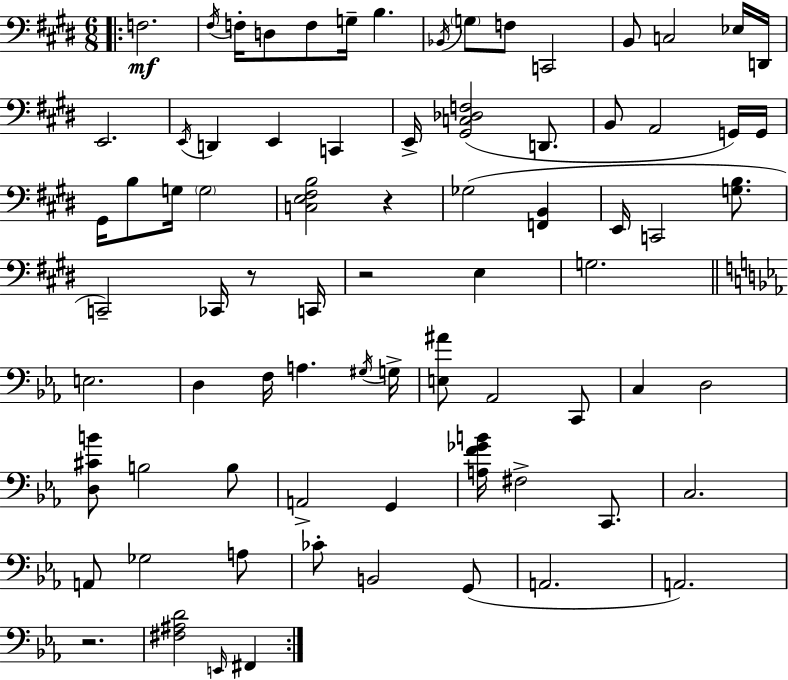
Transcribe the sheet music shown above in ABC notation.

X:1
T:
M:6/8
L:1/8
K:E clef=bass
|: !mf!=F,6 | {/F,/2} .=F,/2 =D, =F, !tenuto!=G,/2 B,3 | {/_B,,/2} =G, =F, =C,,4 | B,, =C,4 _E,/2 =D,,/2 |
E,,6 | {/E,,/2} =D,,2 E,,2 =C,,2 | !accent!E,,/2 ([G,,=C,_D,=F,]4 =D,,3/2 | B,, A,,4 =G,,/2) =G,,/2 |
G,,/2 B, =G,/2 =G,4 | [=C,E,F,B,]4 z2 | (_G,4 [=F,,B,,]2 | E,,/2 =C,,4 [=G,B,]3/2 |
!tenuto!=C,,4) _C,,/2 z =C,,/2 | z4 E,2 | =G,6 ||
K:Eb clef=bass
=E,6 | D,2 F,/2 =A,3 {/^G,/2} !accent!=G,/2 | [=E,^A] _A,,4 C,, | C,2 D,4 |
[D,^C=B] =B,4 =B, | !accent!=A,,4 G,,2 | [=A,F_G=B]/2 !accent!^F,4 C,,3/2 | C,6 |
=A,, _G,4 =A, | ._C =B,,4 (G,, | =A,,6 | =A,,6) |
z6 | [^F,^A,D]4 {=E,,/2} ^F,,2 :|